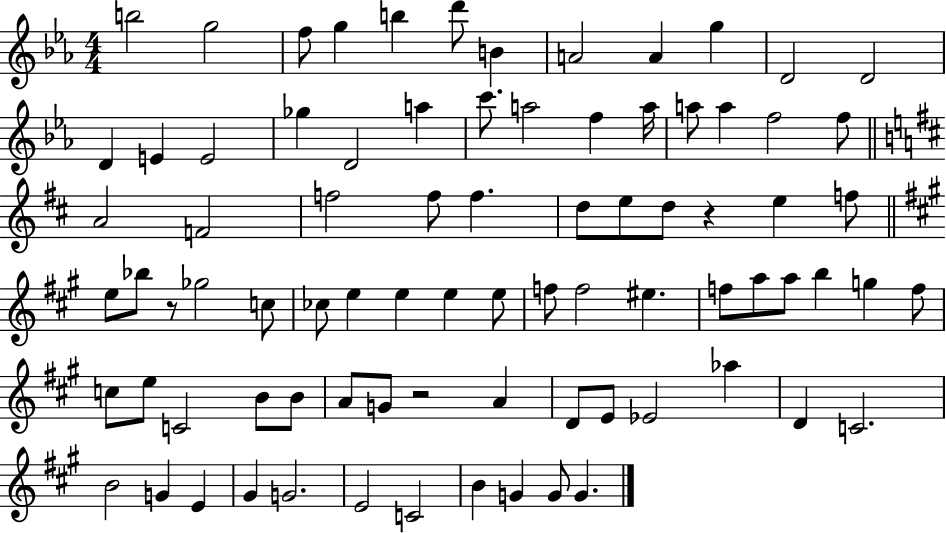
X:1
T:
M:4/4
L:1/8
K:Eb
=b4 g4 | f g2 =b2 d' =B2 | =A4 =A2 g2 | D4 D4 |
D2 =E2 =E4 | _g2 D4 =a2 | c'3/2 =a4 f2 =a/2 | =a =a2 f4 f ||
K:D
A4 =F4 | =f4 =f =f3 | d e d z2 e2 =f ||
K:A
e _b z _g4 =c | _c e2 e2 e2 e | =f =f4 ^e3 | =f a a b2 =g2 =f |
=c e =C4 B B | A =G z4 A2 | D E _E4 _a2 | D2 =C6 |
B4 =G2 E2 | G2 =G6 | E4 =C4 | B2 =G2 =G =G3 |]